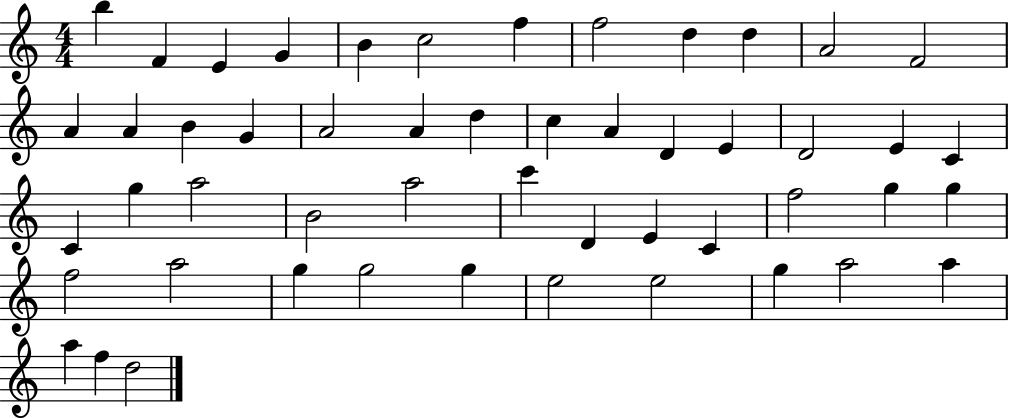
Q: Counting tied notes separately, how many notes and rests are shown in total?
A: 51